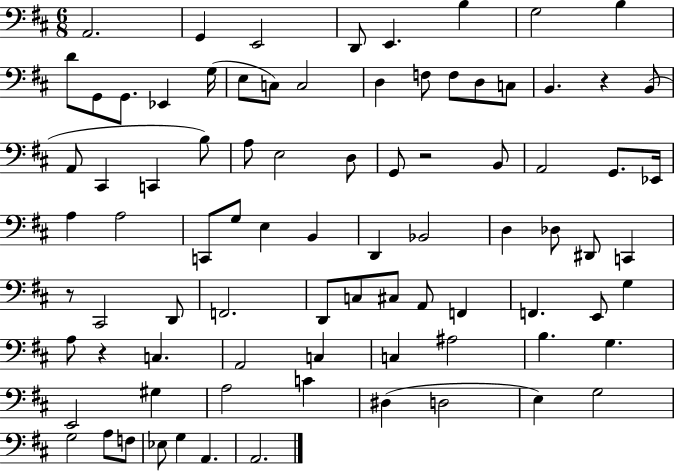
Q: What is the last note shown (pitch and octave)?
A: A2